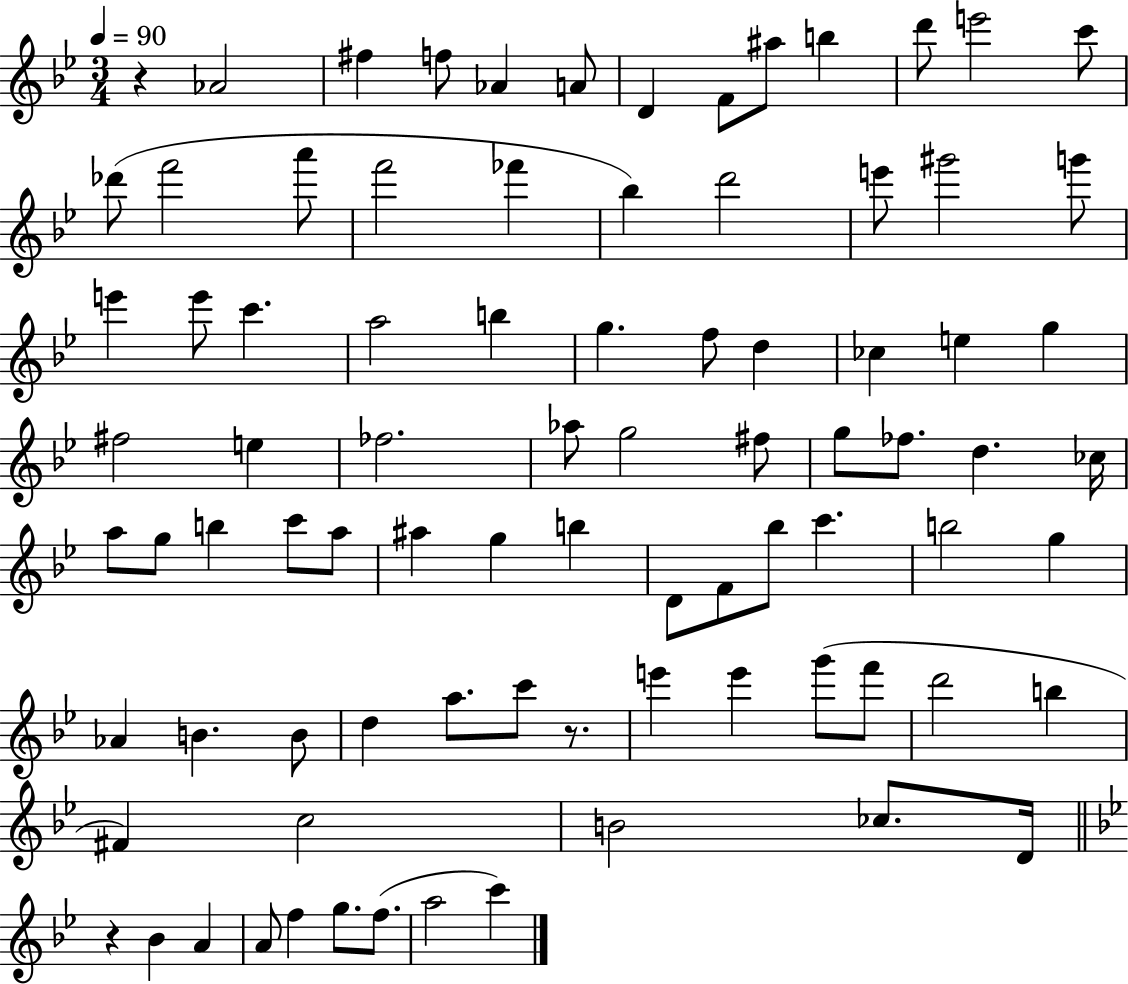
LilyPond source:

{
  \clef treble
  \numericTimeSignature
  \time 3/4
  \key bes \major
  \tempo 4 = 90
  r4 aes'2 | fis''4 f''8 aes'4 a'8 | d'4 f'8 ais''8 b''4 | d'''8 e'''2 c'''8 | \break des'''8( f'''2 a'''8 | f'''2 fes'''4 | bes''4) d'''2 | e'''8 gis'''2 g'''8 | \break e'''4 e'''8 c'''4. | a''2 b''4 | g''4. f''8 d''4 | ces''4 e''4 g''4 | \break fis''2 e''4 | fes''2. | aes''8 g''2 fis''8 | g''8 fes''8. d''4. ces''16 | \break a''8 g''8 b''4 c'''8 a''8 | ais''4 g''4 b''4 | d'8 f'8 bes''8 c'''4. | b''2 g''4 | \break aes'4 b'4. b'8 | d''4 a''8. c'''8 r8. | e'''4 e'''4 g'''8( f'''8 | d'''2 b''4 | \break fis'4) c''2 | b'2 ces''8. d'16 | \bar "||" \break \key g \minor r4 bes'4 a'4 | a'8 f''4 g''8. f''8.( | a''2 c'''4) | \bar "|."
}